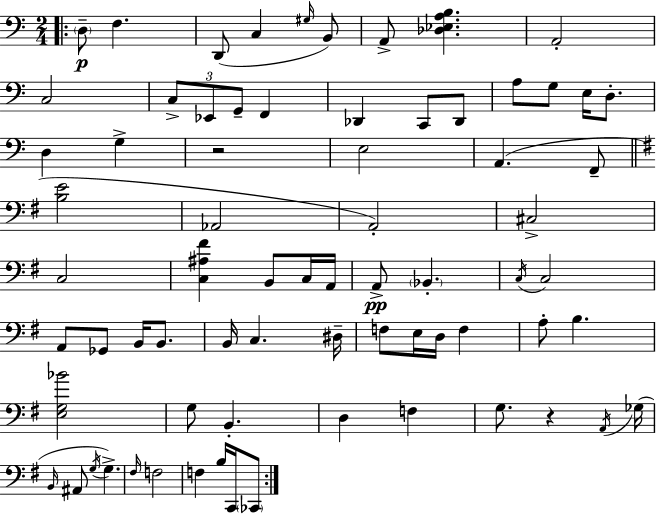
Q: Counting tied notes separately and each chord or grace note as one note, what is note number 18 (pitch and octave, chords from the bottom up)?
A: A3